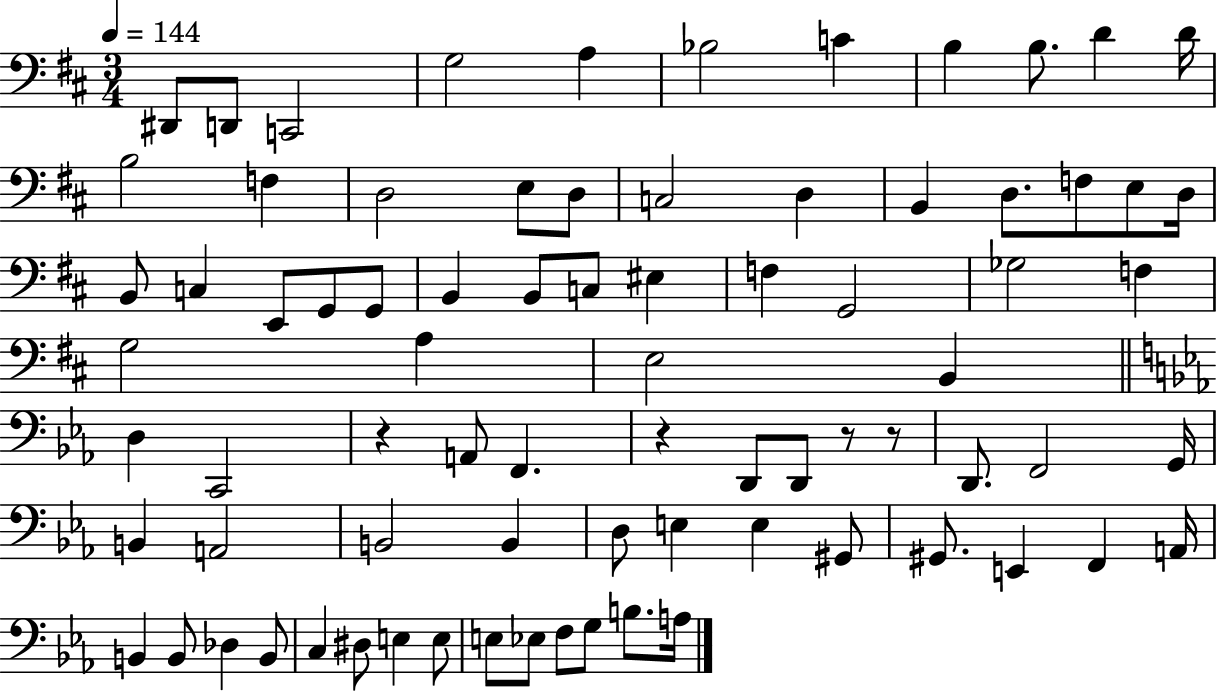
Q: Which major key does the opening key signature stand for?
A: D major